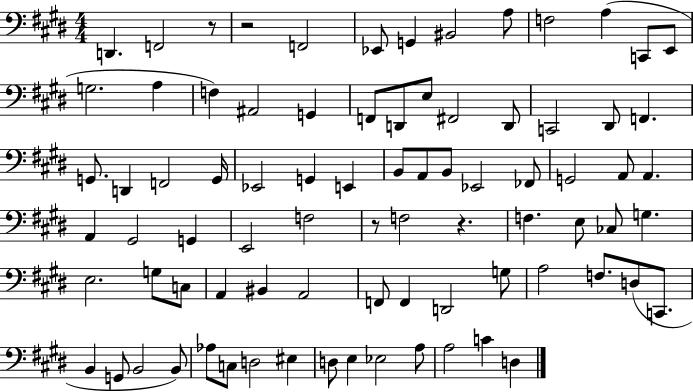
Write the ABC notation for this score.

X:1
T:
M:4/4
L:1/8
K:E clef=bass
=D,,3 =F,,4 z | z4 =F,,4 | _E,, =G,,2 ^B,,4 A, | =F,4 (A,2 =C,, E,, |
=G,6 A,2 | =F,2) ^A,,4 =G,,2 | =F,, =D,, E, ^F,,4 =D,, | =C,,4 D,, =F,,3 |
=G,,3/2 =D,,2 =F,,4 =G,,/2 | _E,,4 =G,,2 =E,,2 | B,, A,, B,, _E,,4 _F,, | =G,,4 A,, A,,3 |
A,,2 G,,4 =G,,2 | E,,4 =F,4 | z =F,4 z3 | =F,3 E, _C, =G,3 |
E,6 =G, =C, | A,,2 ^B,,2 A,,4 | =F,, =F,,2 =D,,4 =G, | A,4 =F,3/2 (=D, =C,,3/2 |
B,,2 =G,, B,,4 B,,) | _A, =C, =D,4 ^E,2 | =D, E,2 _E,4 A, | A,4 =C2 =D,2 |]